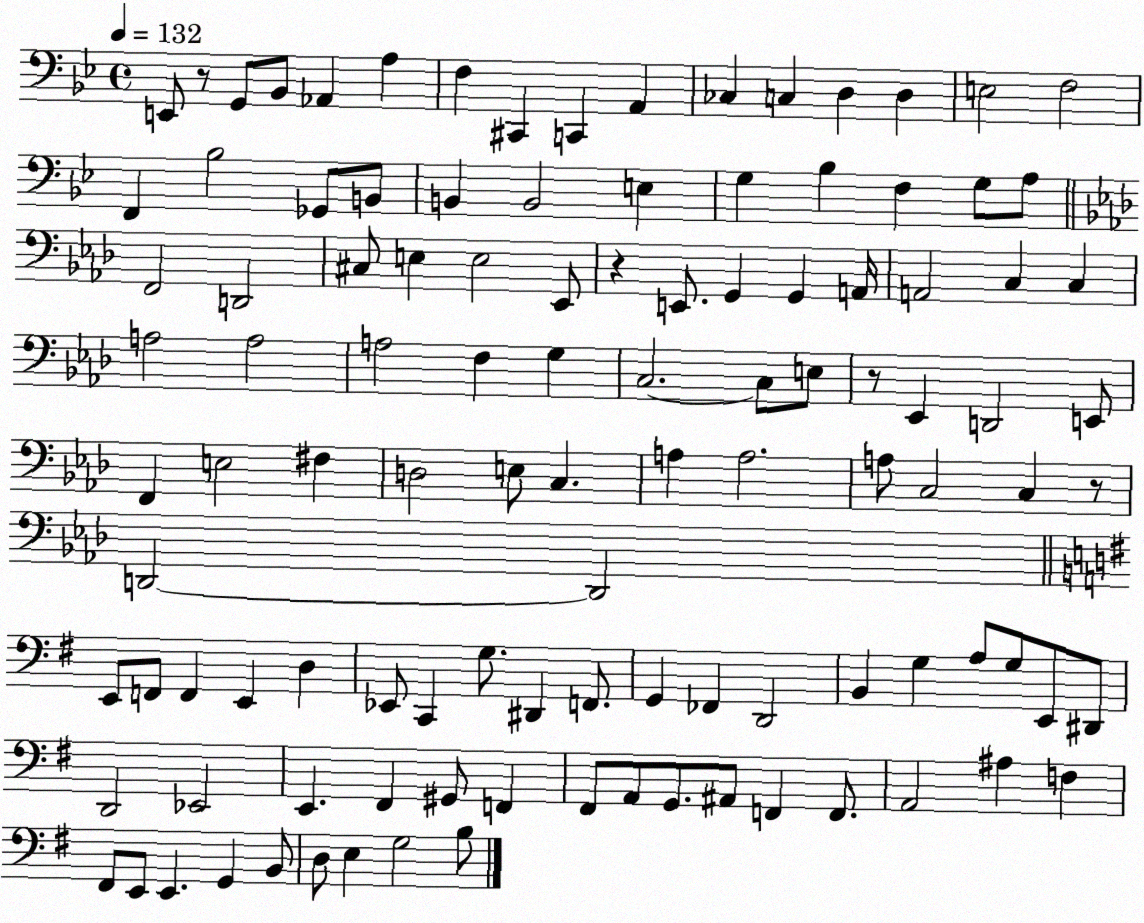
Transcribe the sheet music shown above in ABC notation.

X:1
T:
M:C
L:1/8
Q:1/4=132
K:Bb clef=bass
=E,, z G,, B,, _A,,2 =A,2 | F,2 ^C,,2 =C,,2 A,,2 | _C,2 =C,2 D,2 D,2 | =E,4 F,4 |
F,,2 B,4 _G,, =B,, | =B,,2 =B,,4 =E,2 | G,2 B,2 F,2 G, A, ||
K:Ab clef=bass
F,,4 =D,,4 | ^C, =E,2 =E,4 _E,, | z2 =E,,3/2 G,,2 G,,2 =A,,/2 | =A,,4 C,2 C,2 |
=A,4 =A,4 | =A,4 F,2 G,2 | C,6- C, =E, | z E,,2 =D,,4 =E,, |
F,,2 =E,4 ^F,2 | =D,4 =E, C,3 | =A,2 =A,6 | =A, C,4 C,2 z |
=D,,4- =D,,4 ||
K:G clef=bass
E,, =F,, =F,,2 E,,2 D,2 | _E,, C,,2 G,3/2 ^D,,2 =F,,3/2 | G,,2 _F,,2 D,,4 | B,,2 G,2 A, G, E,, ^D,, |
D,,4 _E,,4 | E,,3 F,,2 ^G,, =F,,2 | F,, A,, G,,3/2 ^A,, =F,,2 =F,,3/2 | A,,4 ^A,2 =F,2 |
F,, E,, E,,3 G,,2 B,, | D, E,2 G,4 B, |]